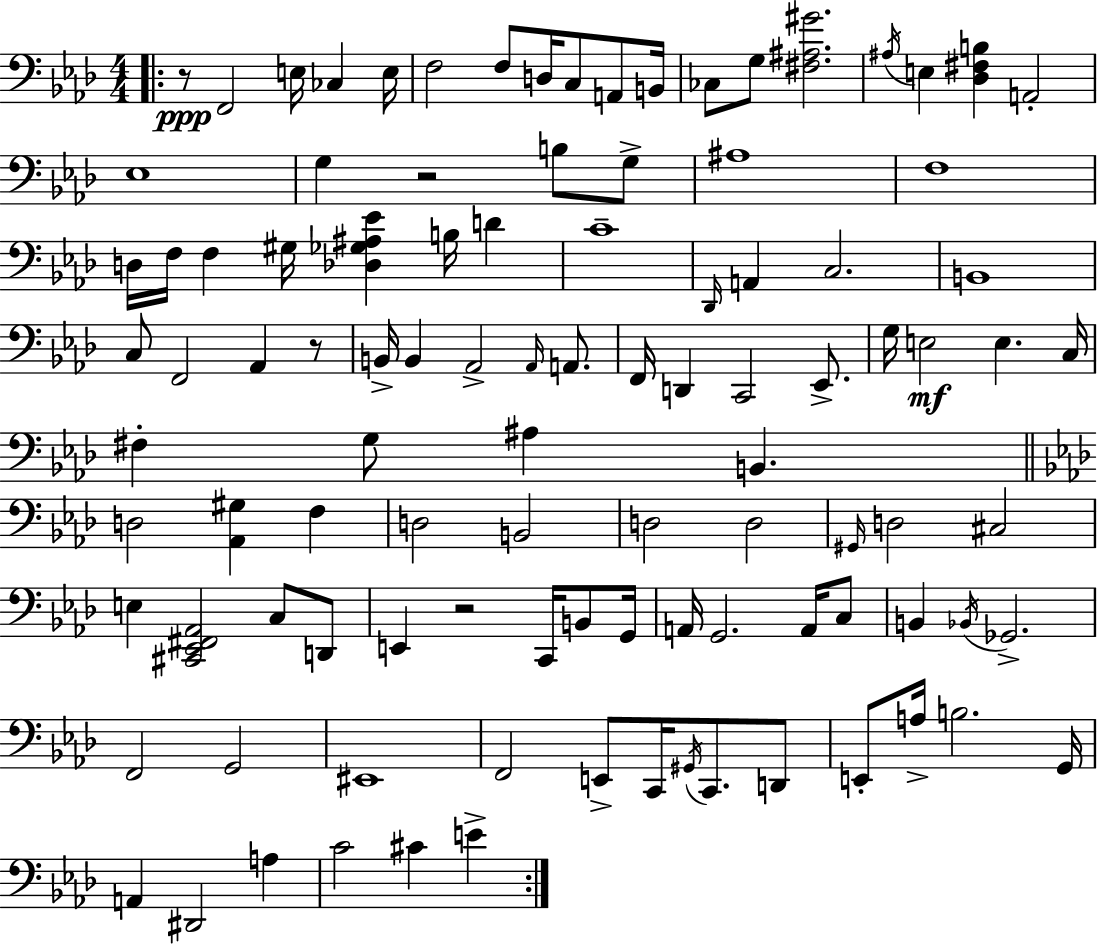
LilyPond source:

{
  \clef bass
  \numericTimeSignature
  \time 4/4
  \key aes \major
  \repeat volta 2 { \bar ".|:" r8\ppp f,2 e16 ces4 e16 | f2 f8 d16 c8 a,8 b,16 | ces8 g8 <fis ais gis'>2. | \acciaccatura { ais16 } e4 <des fis b>4 a,2-. | \break ees1 | g4 r2 b8 g8-> | ais1 | f1 | \break d16 f16 f4 gis16 <des ges ais ees'>4 b16 d'4 | c'1-- | \grace { des,16 } a,4 c2. | b,1 | \break c8 f,2 aes,4 r8 | b,16-> b,4 aes,2-> \grace { aes,16 } a,8. | f,16 d,4 c,2 ees,8.-> | g16 e2\mf e4. c16 | \break fis4-. g8 ais4 b,4. | \bar "||" \break \key aes \major d2 <aes, gis>4 f4 | d2 b,2 | d2 d2 | \grace { gis,16 } d2 cis2 | \break e4 <cis, ees, fis, aes,>2 c8 d,8 | e,4 r2 c,16 b,8 g,16 | a,16 g,2. a,16 c8 | b,4 \acciaccatura { bes,16 } ges,2.-> | \break f,2 g,2 | eis,1 | f,2 e,8-> c,16 \acciaccatura { gis,16 } c,8. d,8 | e,8-. a16-> b2. g,16 | \break a,4 dis,2 a4 | c'2 cis'4 e'4-> | }
}